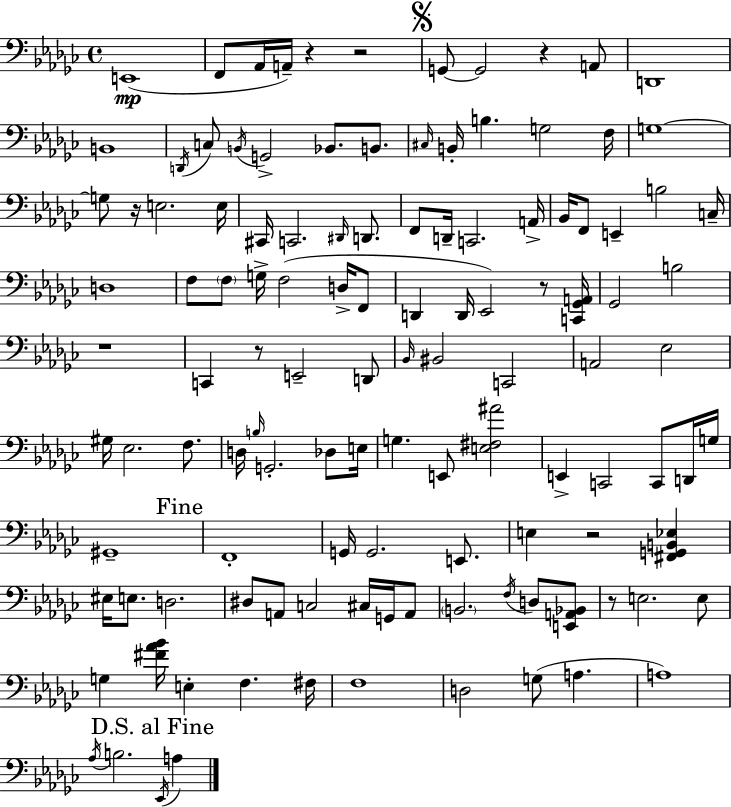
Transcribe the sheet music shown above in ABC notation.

X:1
T:
M:C
L:1/8
K:Ebm clef=bass
(!mp!=E,,8 | F,, A,,/2 !tenuto!=A,,/2) z2 z4 !segno!| =G,,- =G,,4 z2 =A,, | =D,,8 |
=B,,8 | {/=D,,/2} =C, {/=B,,/2} !accent!=G,,4 _B,,3/2 =B,,3/2 | {^C,/2} .=B,,/2 =B,3 =G,4 F,/2 | =G,8- |
=G, z/2 =E,6 =E,/2 | ^C,,/2 =C,,6 {^D,,/2} =D,,3/2 | F,, !tenuto!=D,,/2 =C,,6 !accent!=A,,/2 | B,,/2 F,, !tenuto!=E,,2 =B,4 !tenuto!=C,/2 |
=D,8 | F, F, !accent!=G,/2 (F,4 !accent!=D,/2 F,, | =D,,2 =D,,/2 E,,4) z [=C,,G,,=A,,]/2 | G,,4 =B,4 |
z8 | =C,,2 z !tenuto!=E,,4 =D,, | {B,,/2} ^B,,4 =C,,4 | =A,,4 E,4 |
^G,/2 E,6 F,3/2 | =D,/2 {=B,/2} .=G,,6 _D, =E,/2 | =G,3 =E,, [=E,^F,^A]4 | !accent!=E,,2 =C,,4 =C,, =D,,/2 =G,/2 |
!tenuto!^G,,8 "^Fine"| .F,,8 | =G,,/2 =G,,6 =E,,3/2 | =E,2 z4 [^F,,=G,,=B,,_E,]2 |
^E,/2 =E,3/2 =D,6 | ^D, =A,, =C,4 ^C,/2 =G,,/2 =A,, | =B,,6 {/F,/2} =D, [=E,,=A,,_B,,] | z =E,6 =E, |
=G,2 [^FAB]/2 .=E,2 =F,3 ^F,/2 | F,8 | =D,4 (=G, =A,3 | =A,8) |
{/A,/2} =B,6 {/E,,/2} =A,2 "^D.S. al Fine"|]